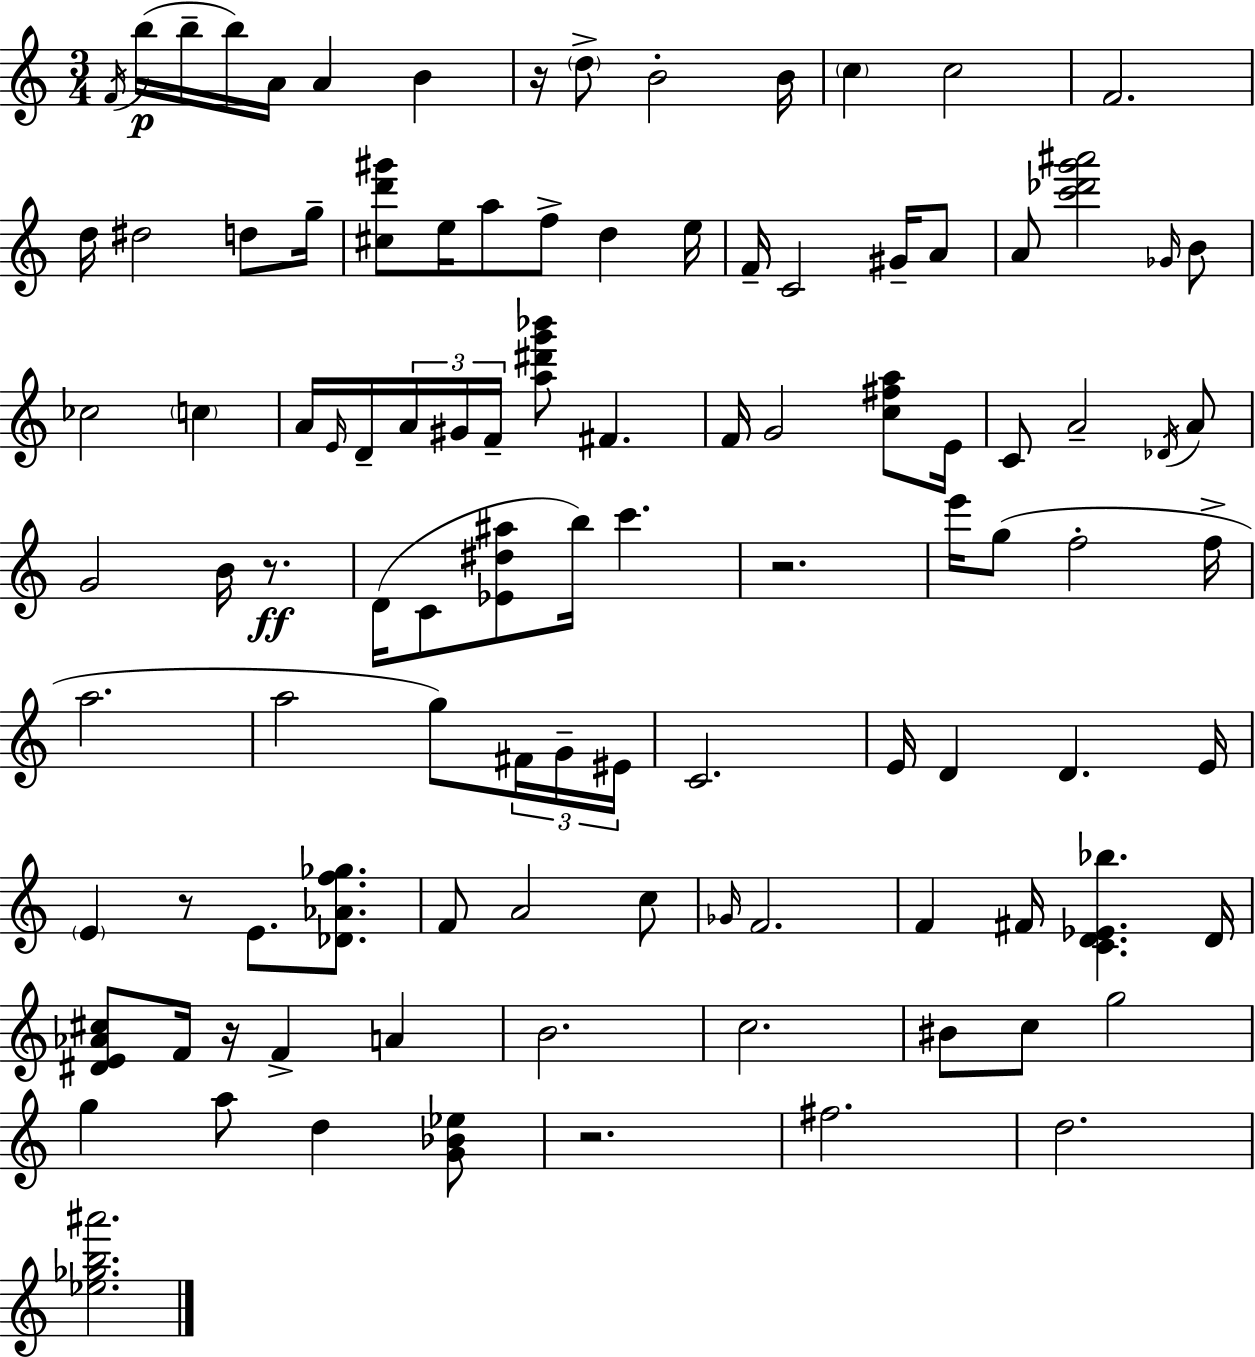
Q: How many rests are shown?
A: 6